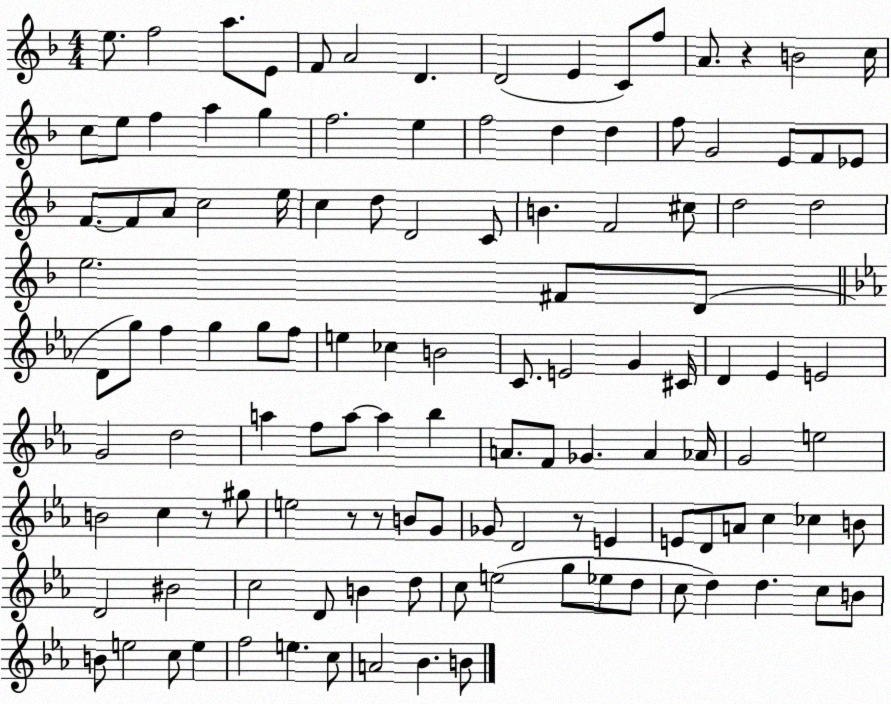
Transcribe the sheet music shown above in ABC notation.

X:1
T:
M:4/4
L:1/8
K:F
e3/2 f4 a3/2 E | F A4 D3 | (D4 E2 C) f | A3/2 z2 =B4 c/2 |
c e f2 a2 g2 | f6 e2 | f4 d2 d2 | f G4 E F _E |
F3/2- F A c4 e/2 | c2 d D4 C | =B3 F4 ^c | d4 d4 |
e6 ^F (D ||
K:Cm
D g) f2 g2 g f | =e2 _c2 =B4 | C3/2 =E4 G2 ^C/2 | D2 E2 =E4 |
G4 d4 | =a2 f =a- =a2 b2 | =A3/2 F _G3 =A2 _A/2 | G4 =e4 |
=B4 c2 z ^g | =e4 z z =B G | _G D4 z =E2 | =E D =A c2 _c2 =B |
D4 ^B4 | c4 D =B2 d | c (=e4 g _e d | c d2) d3 c =B |
=B =e4 c =e2 | f4 =e3 c | =A4 B3 =B |]